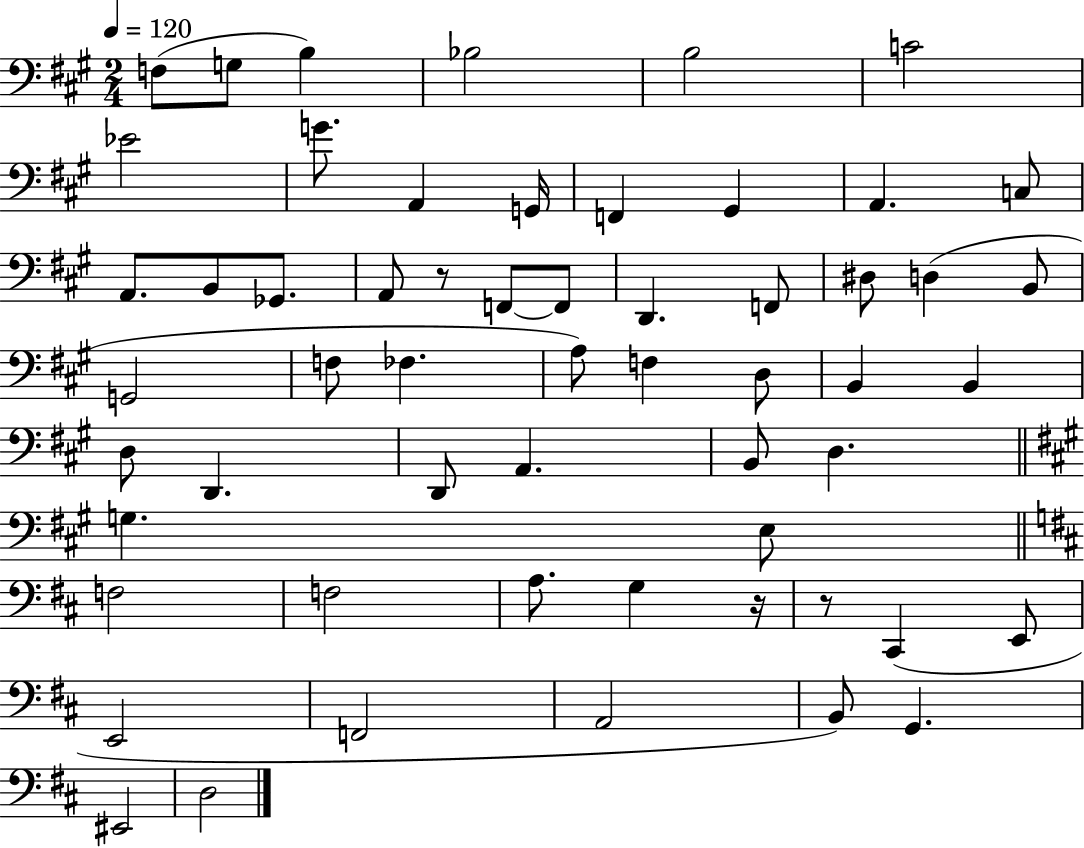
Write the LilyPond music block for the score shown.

{
  \clef bass
  \numericTimeSignature
  \time 2/4
  \key a \major
  \tempo 4 = 120
  f8( g8 b4) | bes2 | b2 | c'2 | \break ees'2 | g'8. a,4 g,16 | f,4 gis,4 | a,4. c8 | \break a,8. b,8 ges,8. | a,8 r8 f,8~ f,8 | d,4. f,8 | dis8 d4( b,8 | \break g,2 | f8 fes4. | a8) f4 d8 | b,4 b,4 | \break d8 d,4. | d,8 a,4. | b,8 d4. | \bar "||" \break \key a \major g4. e8 | \bar "||" \break \key b \minor f2 | f2 | a8. g4 r16 | r8 cis,4( e,8 | \break e,2 | f,2 | a,2 | b,8) g,4. | \break eis,2 | d2 | \bar "|."
}